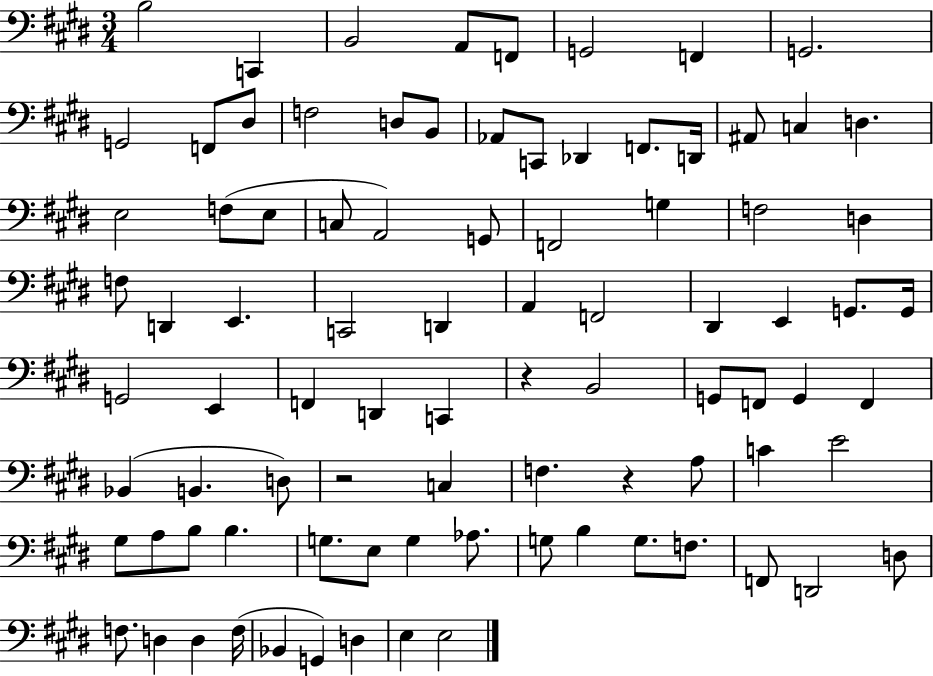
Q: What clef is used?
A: bass